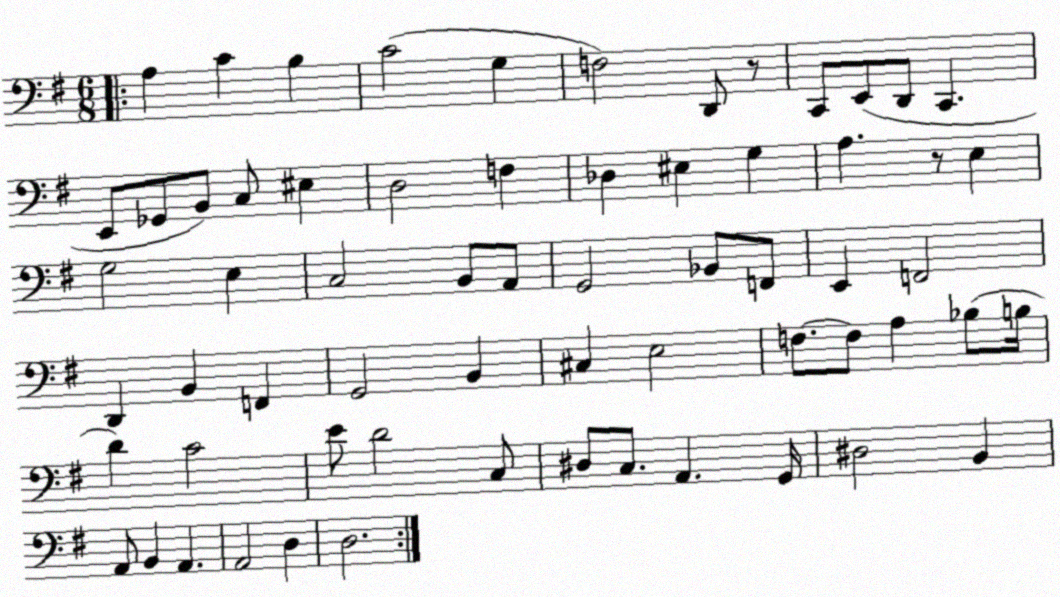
X:1
T:
M:6/8
L:1/8
K:G clef=bass
|: A,2 C2 B,2 | (C4 G,2 | =F,4) D,, z | C,, (E,, D,, C,,3 |
E,, _G,, B,,) C, ^E,2 | D,4 =F,2 | _D,2 ^E,2 G,2 | A,3 z E,2 |
G,4 E,2 | C,4 B,, A,, | G,,4 _B,, =F,, | E,,2 =F,,4 |
D,,2 B,,2 =F,,2 | G,,4 B,,2 | ^C,2 E,4 | =F,3/2- =F, A,2 (_B, =B,/2 |
D2) C4 | E D4 C, | ^D, C,3/2 A,,3 G,,/2 | ^D,4 B,,2 |
A,, B,,2 A,,3 | A,,4 D,2 | D,6 :|